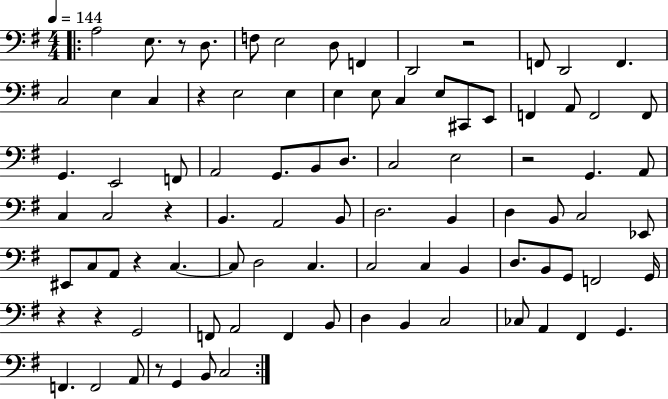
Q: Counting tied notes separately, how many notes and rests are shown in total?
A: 90